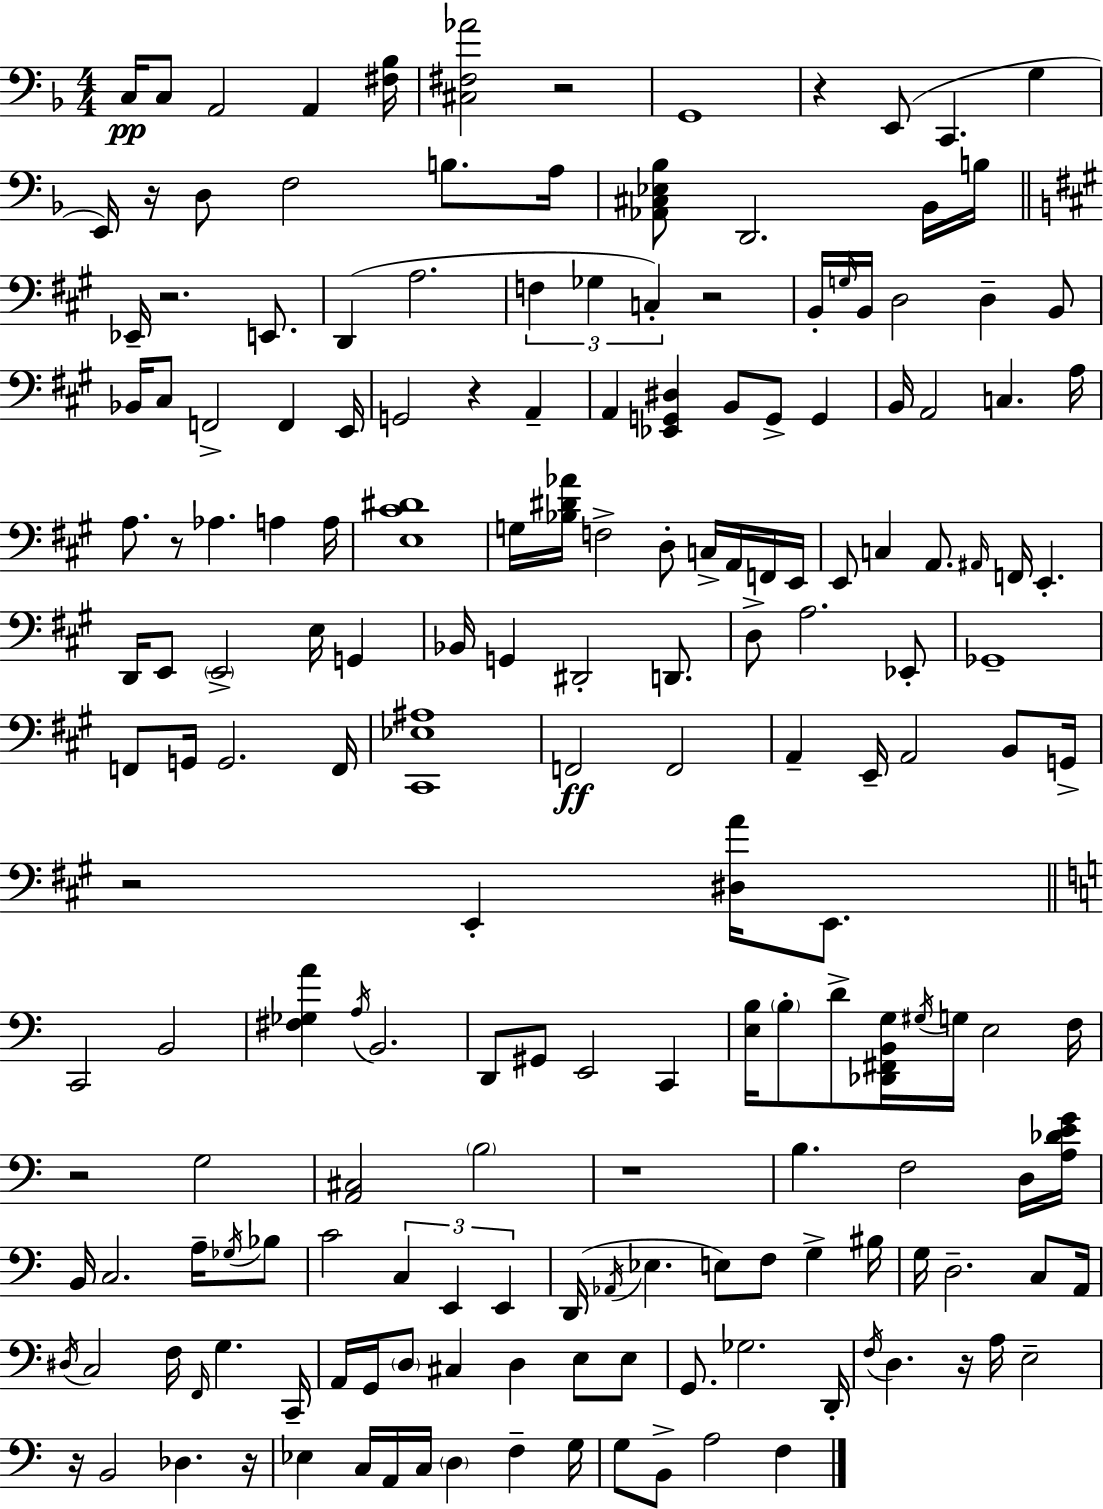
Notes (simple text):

C3/s C3/e A2/h A2/q [F#3,Bb3]/s [C#3,F#3,Ab4]/h R/h G2/w R/q E2/e C2/q. G3/q E2/s R/s D3/e F3/h B3/e. A3/s [Ab2,C#3,Eb3,Bb3]/e D2/h. Bb2/s B3/s Eb2/s R/h. E2/e. D2/q A3/h. 3(F3/q Gb3/q C3/q) R/h B2/s {G3/s} B2/s D3/h D3/q B2/e Bb2/s C#3/e F2/h F2/q E2/s G2/h R/q A2/q A2/q [Eb2,G2,D#3]/q B2/e G2/e G2/q B2/s A2/h C3/q. A3/s A3/e. R/e Ab3/q. A3/q A3/s [E3,C#4,D#4]/w G3/s [Bb3,D#4,Ab4]/s F3/h D3/e C3/s A2/s F2/s E2/s E2/e C3/q A2/e. {A#2/s} F2/s E2/q. D2/s E2/e E2/h E3/s G2/q Bb2/s G2/q D#2/h D2/e. D3/e A3/h. Eb2/e Gb2/w F2/e G2/s G2/h. F2/s [C#2,Eb3,A#3]/w F2/h F2/h A2/q E2/s A2/h B2/e G2/s R/h E2/q [D#3,A4]/s E2/e. C2/h B2/h [F#3,Gb3,A4]/q {A3/s} B2/h. D2/e G#2/e E2/h C2/q [E3,B3]/s B3/e D4/e [Db2,F#2,B2,G3]/s {G#3/s} G3/s E3/h F3/s R/h G3/h [A2,C#3]/h B3/h R/w B3/q. F3/h D3/s [A3,Db4,E4,G4]/s B2/s C3/h. A3/s {Gb3/s} Bb3/e C4/h 3(C3/q E2/q E2/q) D2/s {Ab2/s} Eb3/q. E3/e F3/e G3/q B#3/s G3/s D3/h. C3/e A2/s {D#3/s} C3/h F3/s {F2/s} G3/q. C2/s A2/s G2/s D3/e C#3/q D3/q E3/e E3/e G2/e. Gb3/h. D2/s {F3/s} D3/q. R/s A3/s E3/h R/s B2/h Db3/q. R/s Eb3/q C3/s A2/s C3/s D3/q F3/q G3/s G3/e B2/e A3/h F3/q